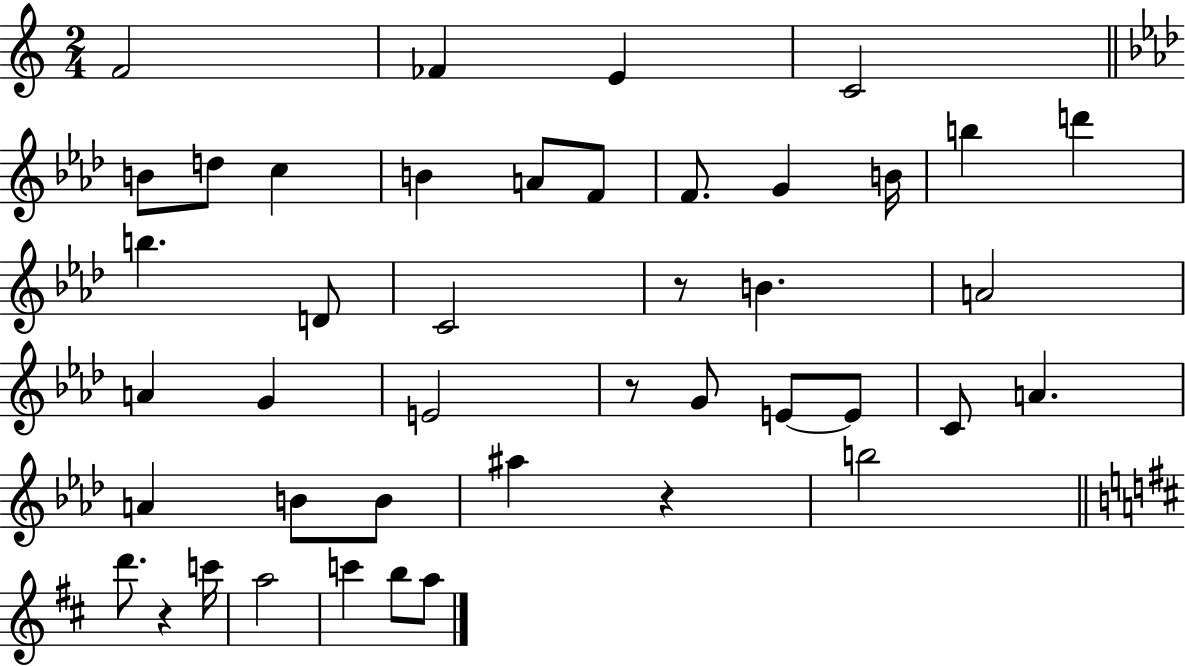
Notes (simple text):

F4/h Fb4/q E4/q C4/h B4/e D5/e C5/q B4/q A4/e F4/e F4/e. G4/q B4/s B5/q D6/q B5/q. D4/e C4/h R/e B4/q. A4/h A4/q G4/q E4/h R/e G4/e E4/e E4/e C4/e A4/q. A4/q B4/e B4/e A#5/q R/q B5/h D6/e. R/q C6/s A5/h C6/q B5/e A5/e